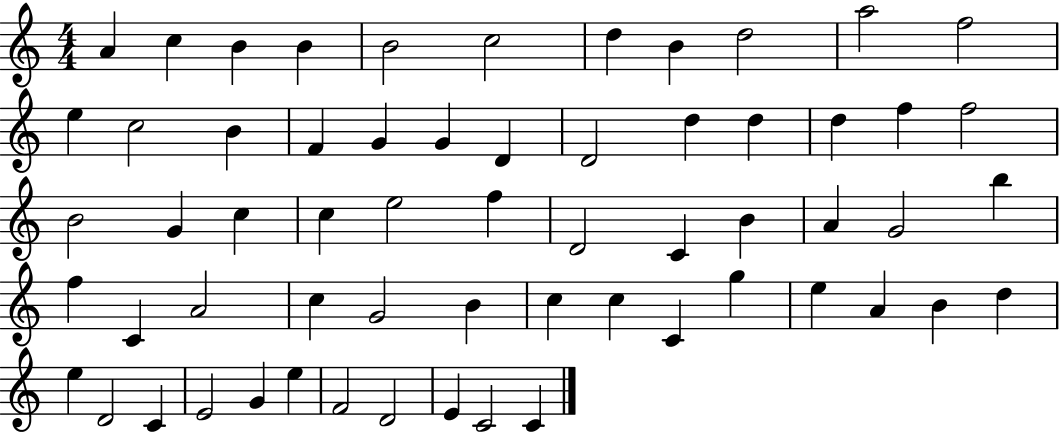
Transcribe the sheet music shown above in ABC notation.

X:1
T:
M:4/4
L:1/8
K:C
A2 c2 B2 B2 | B4 c4 | d2 B2 d4 | a4 f4 |
e2 c4 B2 | F2 G2 G2 D2 | D4 d2 d2 | d2 f2 f4 |
B4 G2 c2 | c2 e4 f2 | D4 C2 B2 | A2 G4 b2 |
f2 C2 A4 | c2 G4 B2 | c2 c2 C2 g2 | e2 A2 B2 d2 |
e2 D4 C2 | E4 G2 e2 | F4 D4 | E2 C4 C2 |]